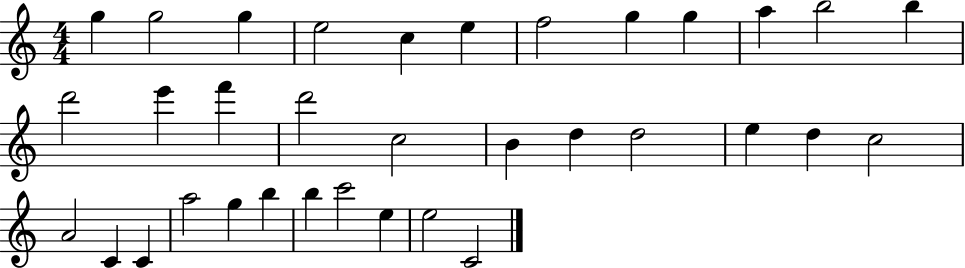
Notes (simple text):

G5/q G5/h G5/q E5/h C5/q E5/q F5/h G5/q G5/q A5/q B5/h B5/q D6/h E6/q F6/q D6/h C5/h B4/q D5/q D5/h E5/q D5/q C5/h A4/h C4/q C4/q A5/h G5/q B5/q B5/q C6/h E5/q E5/h C4/h